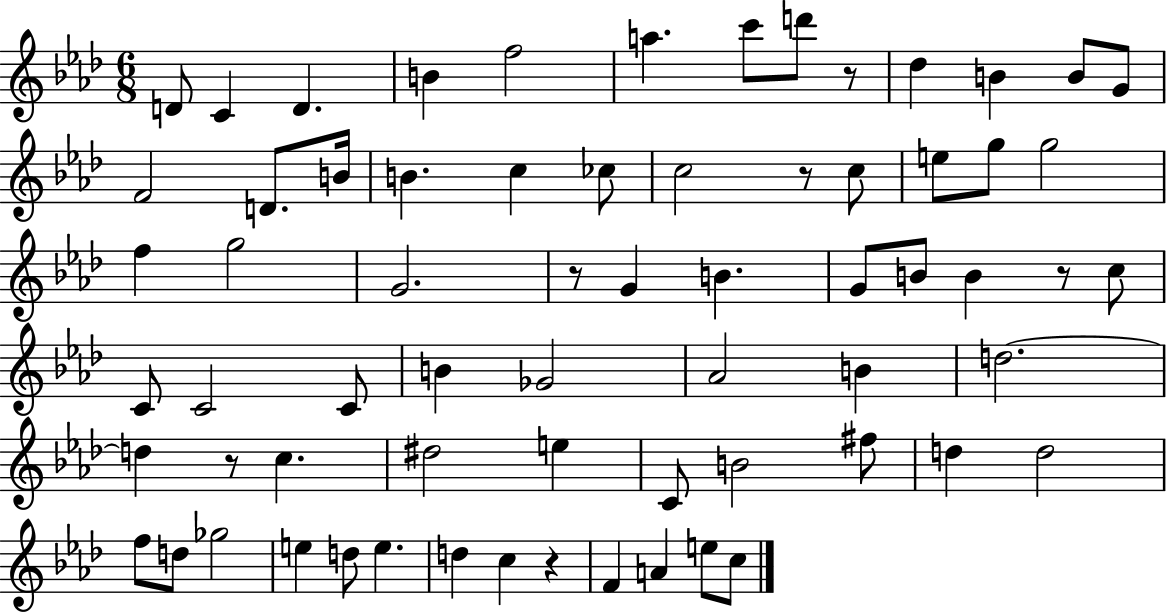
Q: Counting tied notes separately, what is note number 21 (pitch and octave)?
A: E5